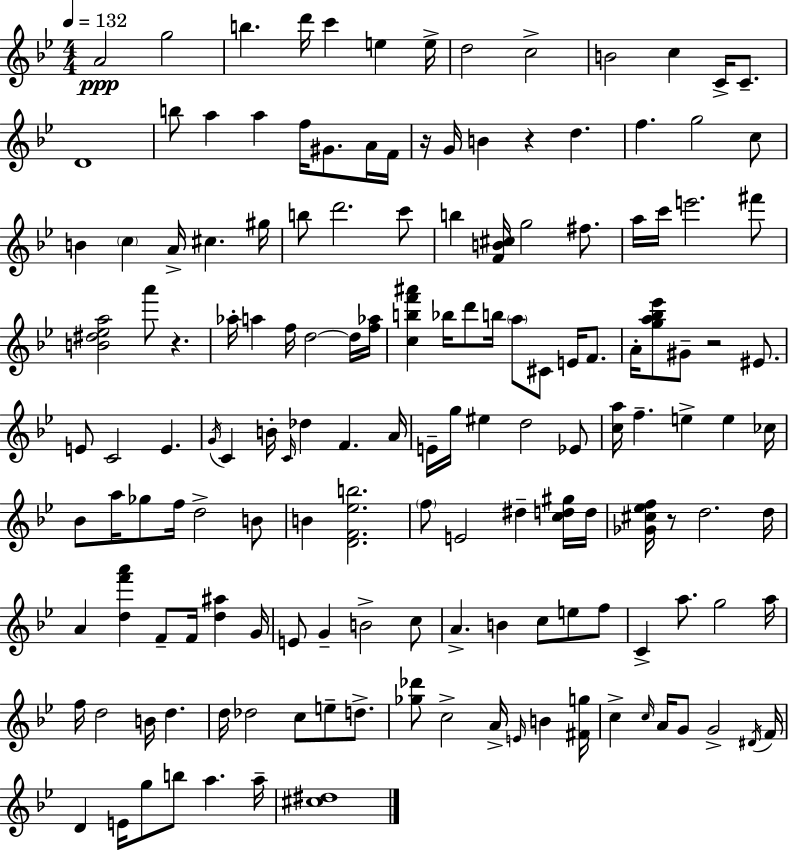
{
  \clef treble
  \numericTimeSignature
  \time 4/4
  \key g \minor
  \tempo 4 = 132
  a'2\ppp g''2 | b''4. d'''16 c'''4 e''4 e''16-> | d''2 c''2-> | b'2 c''4 c'16-> c'8.-- | \break d'1 | b''8 a''4 a''4 f''16 gis'8. a'16 f'16 | r16 g'16 b'4 r4 d''4. | f''4. g''2 c''8 | \break b'4 \parenthesize c''4 a'16-> cis''4. gis''16 | b''8 d'''2. c'''8 | b''4 <f' b' cis''>16 g''2 fis''8. | a''16 c'''16 e'''2. fis'''8 | \break <b' dis'' ees'' a''>2 a'''8 r4. | aes''16-. a''4 f''16 d''2~ d''16 <f'' aes''>16 | <c'' b'' f''' ais'''>4 bes''16 d'''8 b''16 \parenthesize a''8 cis'8 e'16 f'8. | a'16-. <g'' a'' bes'' ees'''>8 gis'8-- r2 eis'8. | \break e'8 c'2 e'4. | \acciaccatura { g'16 } c'4 b'16-. \grace { c'16 } des''4 f'4. a'16 | e'16-- g''16 eis''4 d''2 ees'8 | <c'' a''>16 f''4.-- e''4-> e''4 ces''16 | \break bes'8 a''16 ges''8 f''16 d''2-> b'8 | b'4 <d' f' ees'' b''>2. | \parenthesize f''8 e'2 dis''4-- <c'' d'' gis''>16 d''16 | <ges' cis'' ees'' f''>16 r8 d''2. d''16 | \break a'4 <d'' f''' a'''>4 f'8-- f'16 <d'' ais''>4 g'16 | e'8 g'4-- b'2-> c''8 | a'4.-> b'4 c''8 e''8 f''8 | c'4-> a''8. g''2 a''16 | \break f''16 d''2 b'16 d''4. | d''16 des''2 c''8 e''8-- d''8.-> | <ges'' des'''>8 c''2-> a'16-> \grace { e'16 } b'4 <fis' g''>16 | c''4-> \grace { c''16 } a'16 g'8 g'2-> \acciaccatura { dis'16 } f'16 | \break d'4 e'16 g''8 b''8 a''4. a''16-- | <cis'' dis''>1 | \bar "|."
}